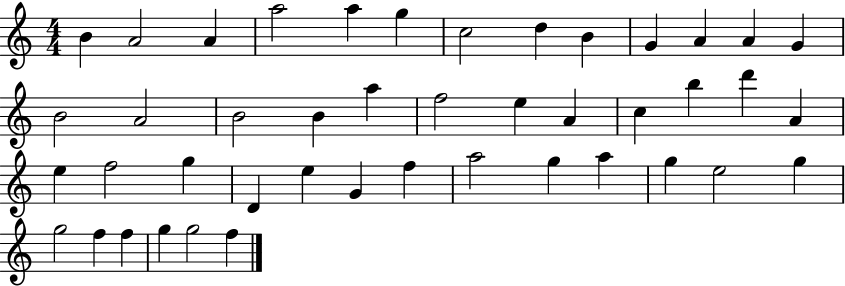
B4/q A4/h A4/q A5/h A5/q G5/q C5/h D5/q B4/q G4/q A4/q A4/q G4/q B4/h A4/h B4/h B4/q A5/q F5/h E5/q A4/q C5/q B5/q D6/q A4/q E5/q F5/h G5/q D4/q E5/q G4/q F5/q A5/h G5/q A5/q G5/q E5/h G5/q G5/h F5/q F5/q G5/q G5/h F5/q